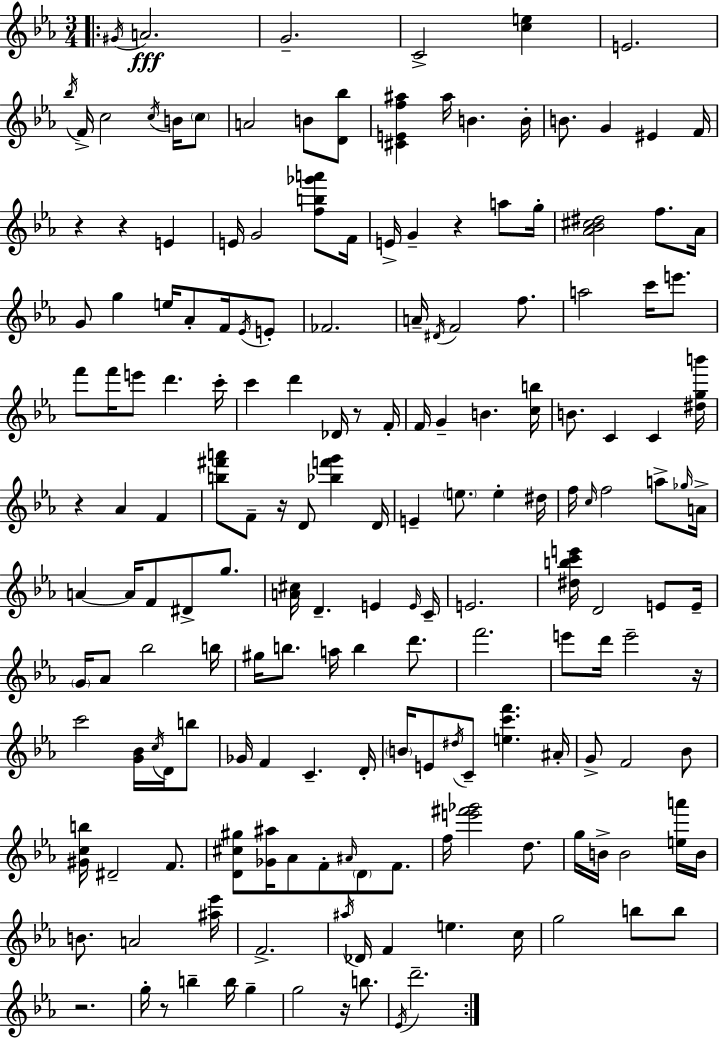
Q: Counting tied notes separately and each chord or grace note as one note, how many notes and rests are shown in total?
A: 178